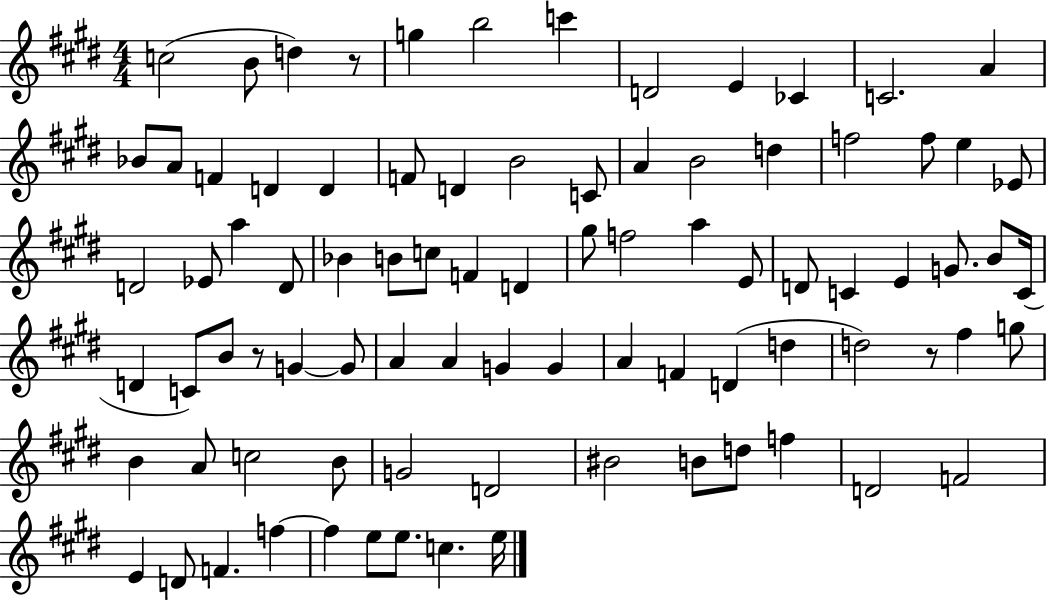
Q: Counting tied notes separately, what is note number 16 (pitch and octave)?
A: D4